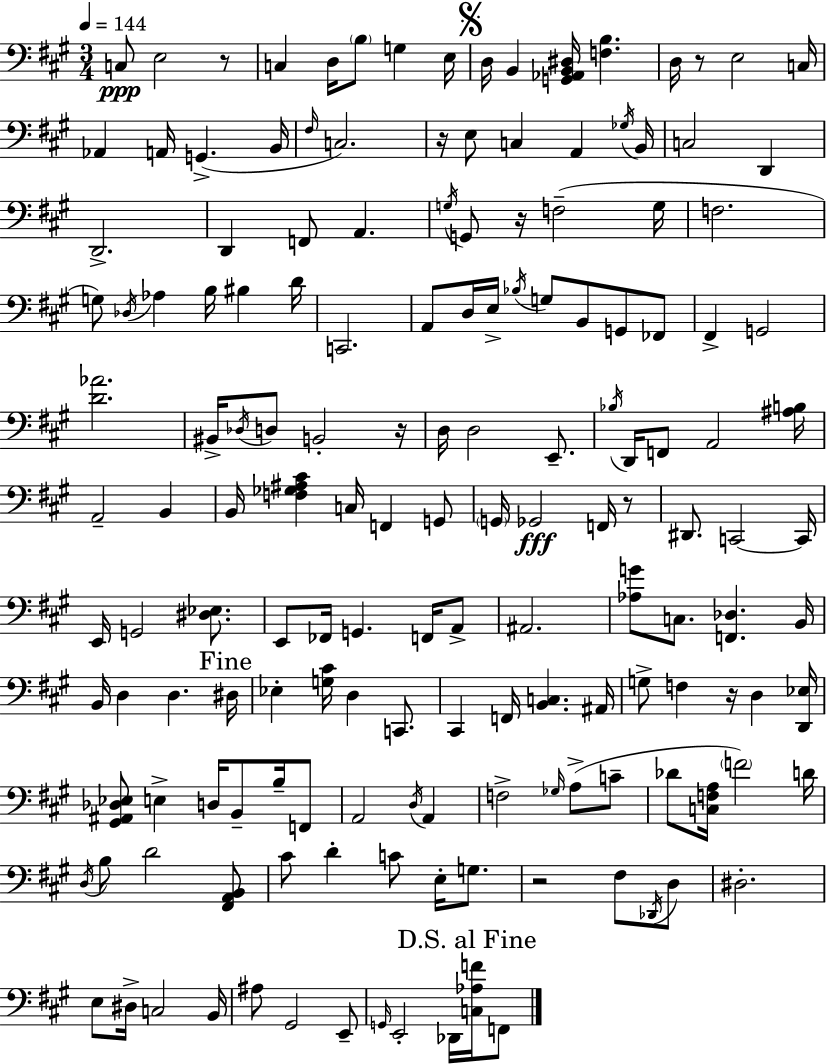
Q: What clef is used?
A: bass